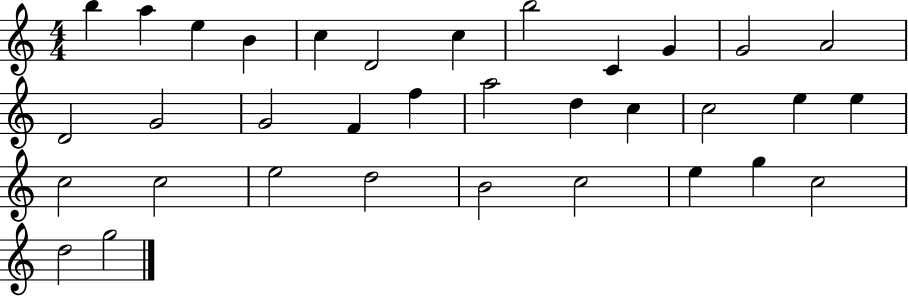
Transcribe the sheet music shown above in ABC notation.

X:1
T:
M:4/4
L:1/8
K:C
b2 a2 e2 B2 | c2 D4 c2 | b4 C2 G2 | G4 A4 |
D4 G4 | G4 F2 f2 | a4 d2 c2 | c4 e2 e2 |
c4 c4 | e4 d4 | B4 c4 | e2 g2 c4 |
d4 g4 |]